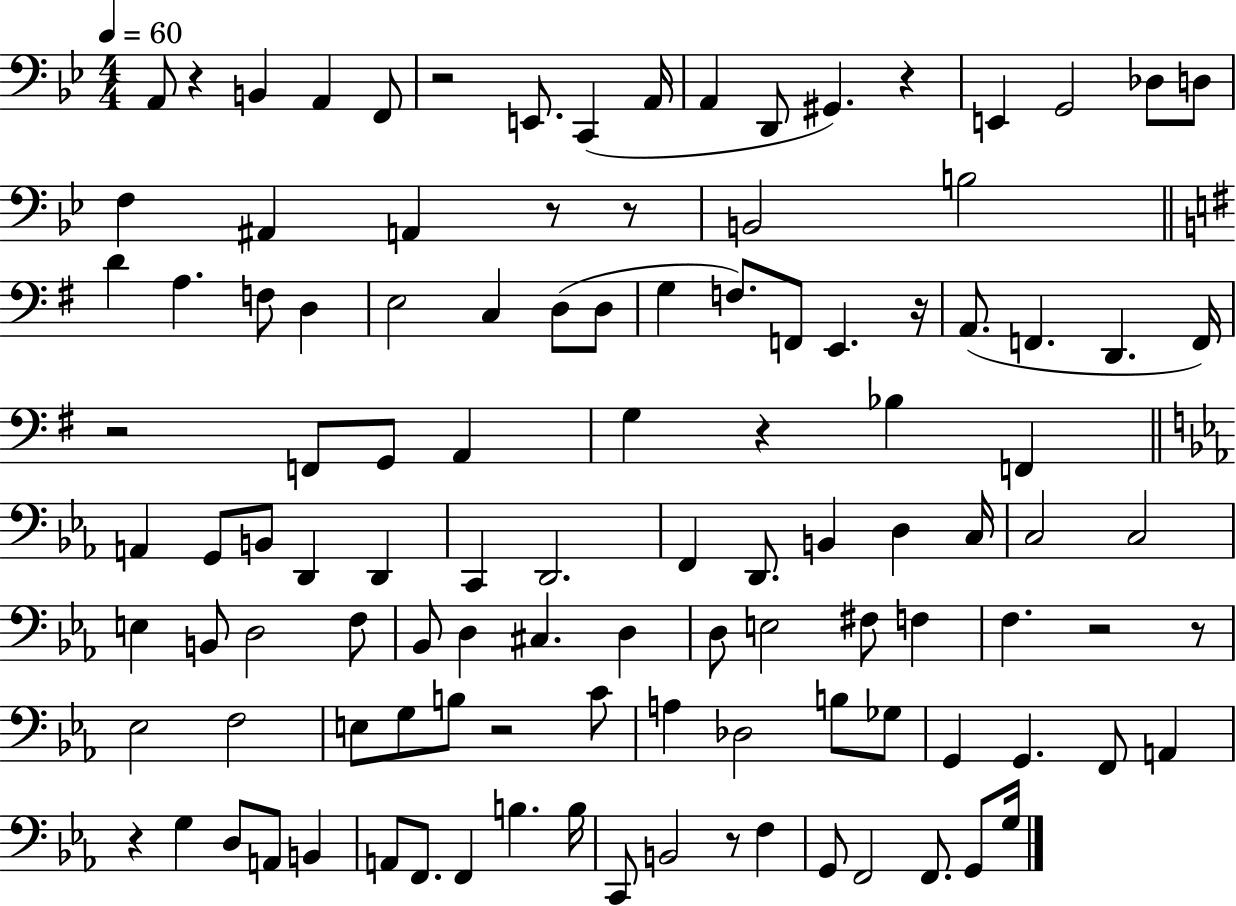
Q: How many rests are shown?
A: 13